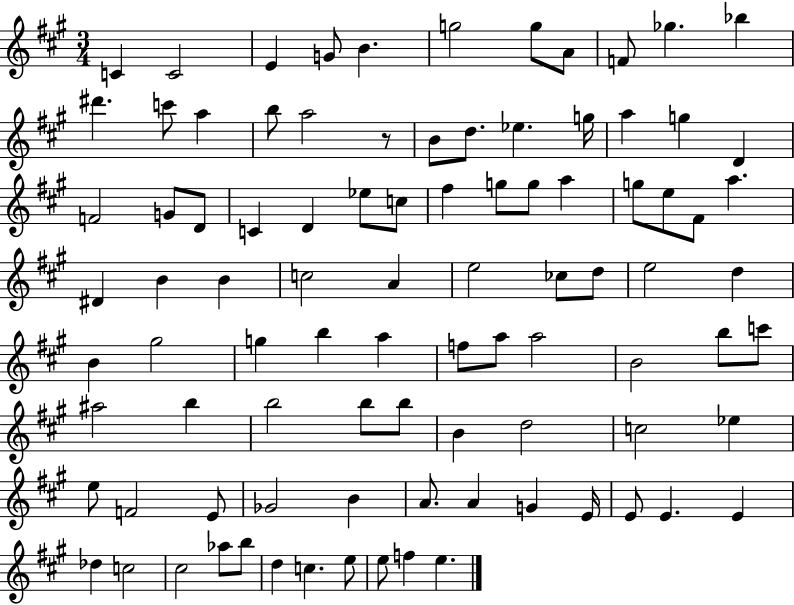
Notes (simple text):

C4/q C4/h E4/q G4/e B4/q. G5/h G5/e A4/e F4/e Gb5/q. Bb5/q D#6/q. C6/e A5/q B5/e A5/h R/e B4/e D5/e. Eb5/q. G5/s A5/q G5/q D4/q F4/h G4/e D4/e C4/q D4/q Eb5/e C5/e F#5/q G5/e G5/e A5/q G5/e E5/e F#4/e A5/q. D#4/q B4/q B4/q C5/h A4/q E5/h Cb5/e D5/e E5/h D5/q B4/q G#5/h G5/q B5/q A5/q F5/e A5/e A5/h B4/h B5/e C6/e A#5/h B5/q B5/h B5/e B5/e B4/q D5/h C5/h Eb5/q E5/e F4/h E4/e Gb4/h B4/q A4/e. A4/q G4/q E4/s E4/e E4/q. E4/q Db5/q C5/h C#5/h Ab5/e B5/e D5/q C5/q. E5/e E5/e F5/q E5/q.